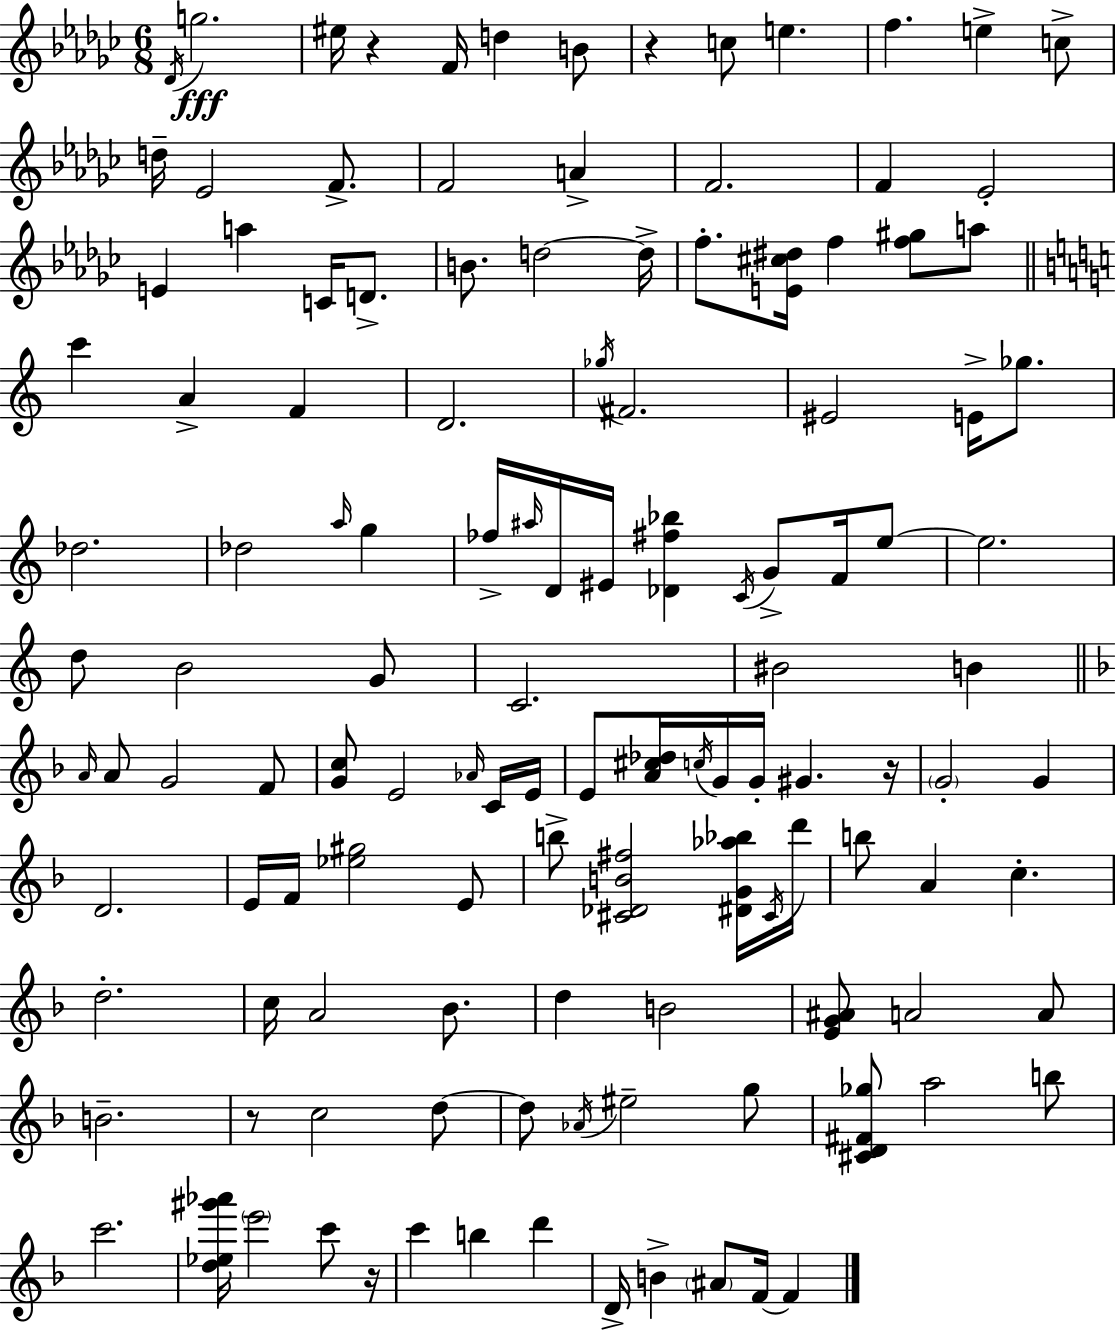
{Db4/s} G5/h. E#5/s R/q F4/s D5/q B4/e R/q C5/e E5/q. F5/q. E5/q C5/e D5/s Eb4/h F4/e. F4/h A4/q F4/h. F4/q Eb4/h E4/q A5/q C4/s D4/e. B4/e. D5/h D5/s F5/e. [E4,C#5,D#5]/s F5/q [F5,G#5]/e A5/e C6/q A4/q F4/q D4/h. {Gb5/s} F#4/h. E#4/h E4/s Gb5/e. Db5/h. Db5/h {A5/s} G5/q Fb5/s {A#5/s} D4/s E#4/s [Db4,F#5,Bb5]/q {C4/s} G4/e F4/s E5/e E5/h. D5/e B4/h G4/e C4/h. B#4/h B4/q {A4/s} A4/e G4/h F4/e [G4,C5]/e E4/h {Ab4/s} C4/s E4/s E4/e [A4,C#5,Db5]/s {C5/s} G4/s G4/s G#4/q. R/s G4/h G4/q D4/h. E4/s F4/s [Eb5,G#5]/h E4/e B5/e [C#4,Db4,B4,F#5]/h [D#4,G4,Ab5,Bb5]/s {C#4/s} D6/s B5/e A4/q C5/q. D5/h. C5/s A4/h Bb4/e. D5/q B4/h [E4,G4,A#4]/e A4/h A4/e B4/h. R/e C5/h D5/e D5/e {Ab4/s} E#5/h G5/e [C#4,D4,F#4,Gb5]/e A5/h B5/e C6/h. [D5,Eb5,G#6,Ab6]/s E6/h C6/e R/s C6/q B5/q D6/q D4/s B4/q A#4/e F4/s F4/q